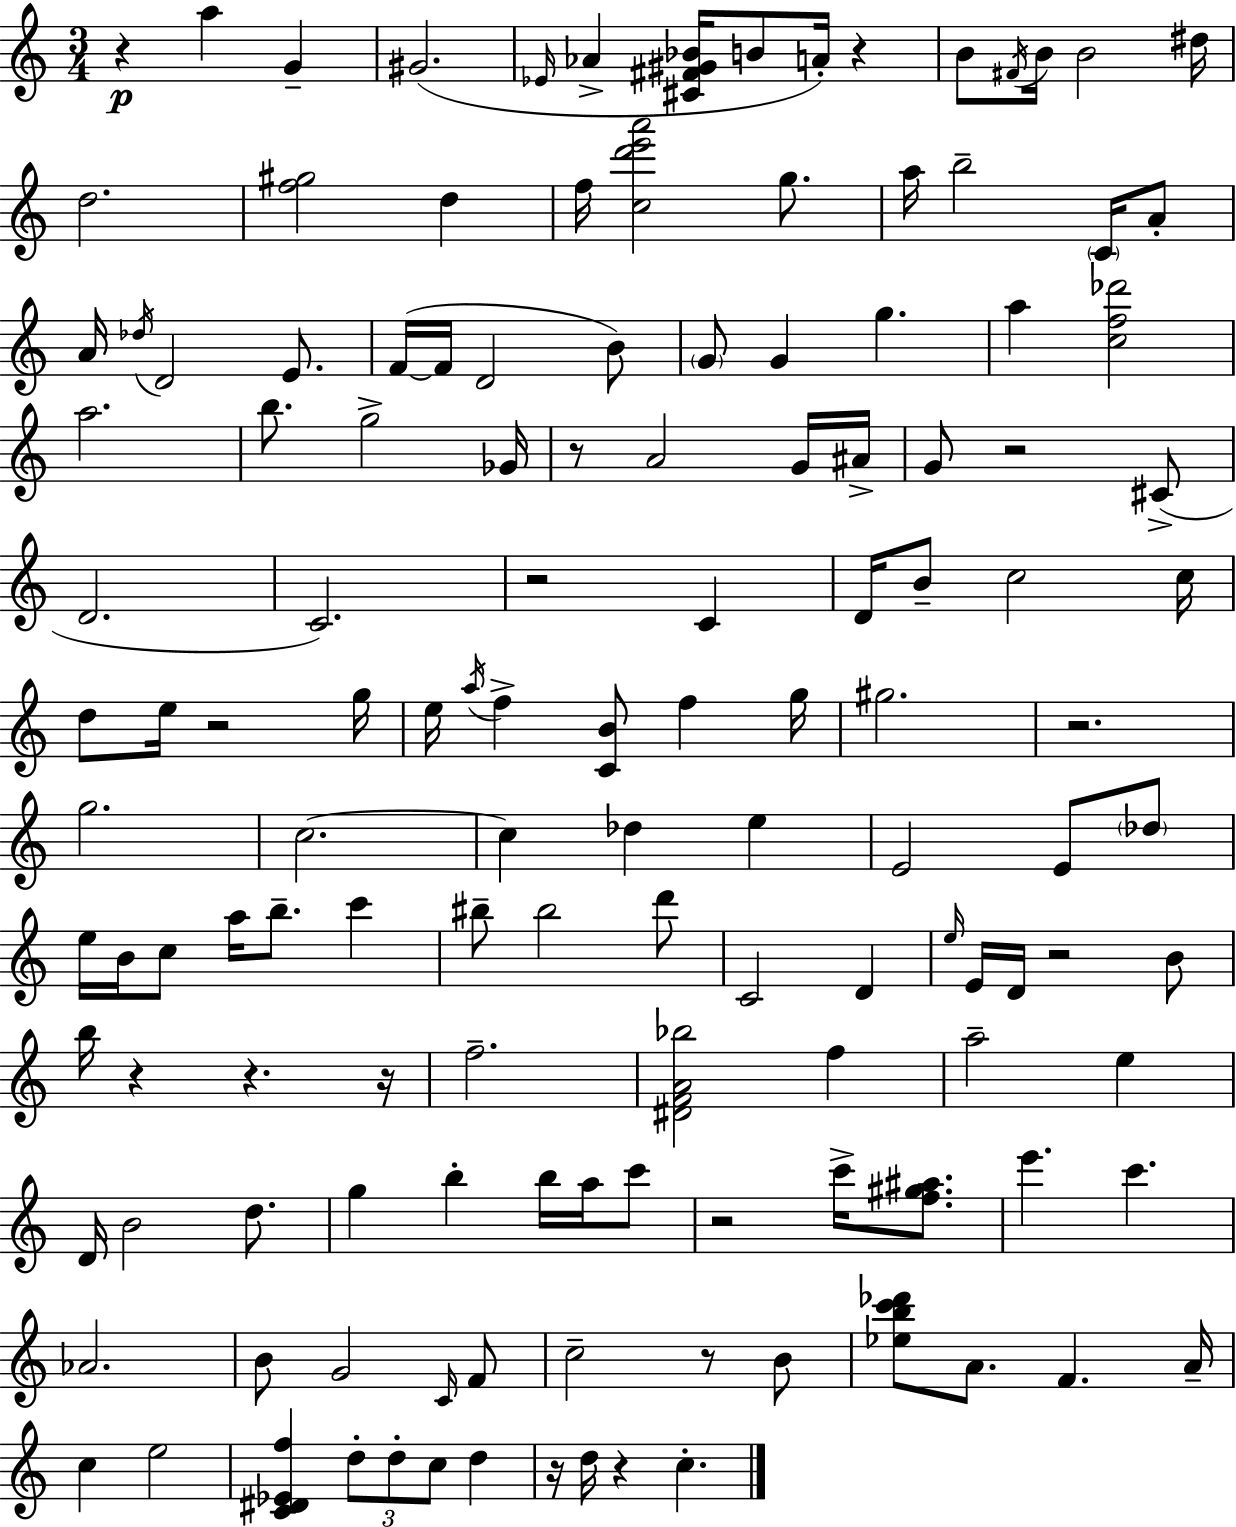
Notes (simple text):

R/q A5/q G4/q G#4/h. {Eb4/s} Ab4/q [C#4,F#4,G#4,Bb4]/s B4/e A4/s R/q B4/e {F#4/s} B4/s B4/h D#5/s D5/h. [F5,G#5]/h D5/q F5/s [C5,D6,E6,A6]/h G5/e. A5/s B5/h C4/s A4/e A4/s {Db5/s} D4/h E4/e. F4/s F4/s D4/h B4/e G4/e G4/q G5/q. A5/q [C5,F5,Db6]/h A5/h. B5/e. G5/h Gb4/s R/e A4/h G4/s A#4/s G4/e R/h C#4/e D4/h. C4/h. R/h C4/q D4/s B4/e C5/h C5/s D5/e E5/s R/h G5/s E5/s {A5/s} F5/q [C4,B4]/e F5/q G5/s G#5/h. R/h. G5/h. C5/h. C5/q Db5/q E5/q E4/h E4/e Db5/e E5/s B4/s C5/e A5/s B5/e. C6/q B#5/e B#5/h D6/e C4/h D4/q {E5/s} E4/s D4/s R/h B4/e B5/s R/q R/q. R/s F5/h. [D#4,F4,A4,Bb5]/h F5/q A5/h E5/q D4/s B4/h D5/e. G5/q B5/q B5/s A5/s C6/e R/h C6/s [F5,G#5,A#5]/e. E6/q. C6/q. Ab4/h. B4/e G4/h {C4/s} F4/e C5/h R/e B4/e [Eb5,B5,C6,Db6]/e A4/e. F4/q. A4/s C5/q E5/h [C4,D#4,Eb4,F5]/q 3(D5/e D5/e C5/e) D5/q R/s D5/s R/q C5/q.